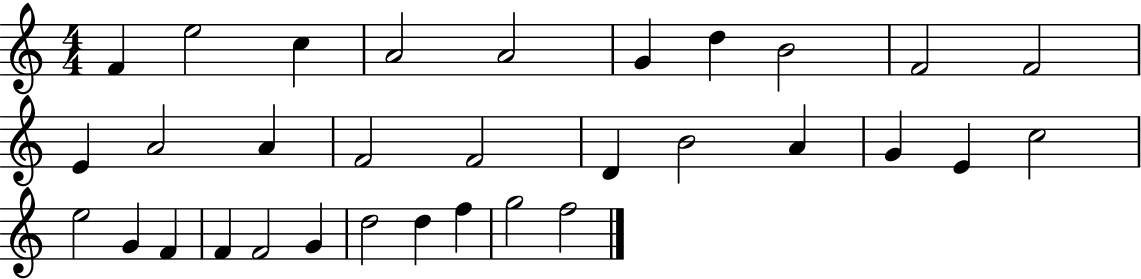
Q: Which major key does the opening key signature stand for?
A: C major